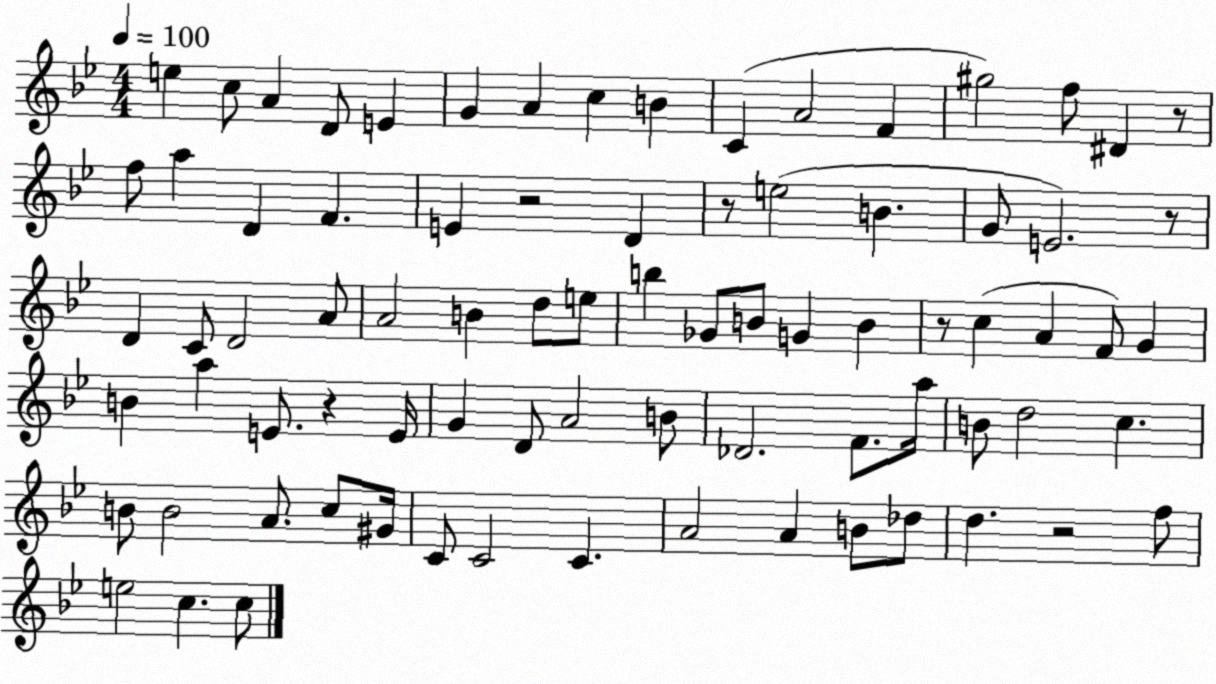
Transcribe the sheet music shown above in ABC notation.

X:1
T:
M:4/4
L:1/8
Q:1/4=100
K:Bb
=e2 c A2 D =E2 | G2 A2 c2 =B2 | (C2 A4 F2 | ^g4) f ^D2 z |
f a2 D2 F3 | =E2 z4 D2 | z (=e4 =B3 | G =E6) z |
D2 C D4 A | A4 =B2 d =e | =b2 _G =B =G2 =B2 | z (c2 A2 F) G2 |
=B2 a2 =E3/2 z2 =E/2 | G2 D A4 =B | _D6 F3/2 a/2 | =B d4 c3 |
=B =B4 A3/2 c ^G/2 | C C4 C3 | A4 A2 =B _d | d3 z4 f |
=e4 c3 c |]